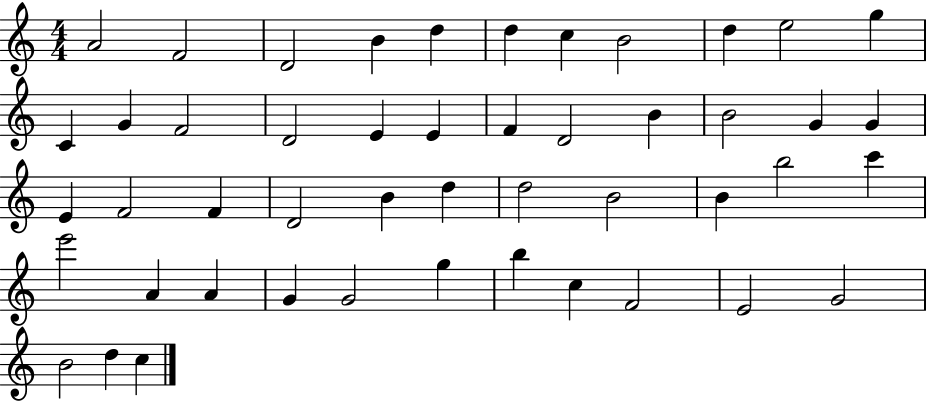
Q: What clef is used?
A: treble